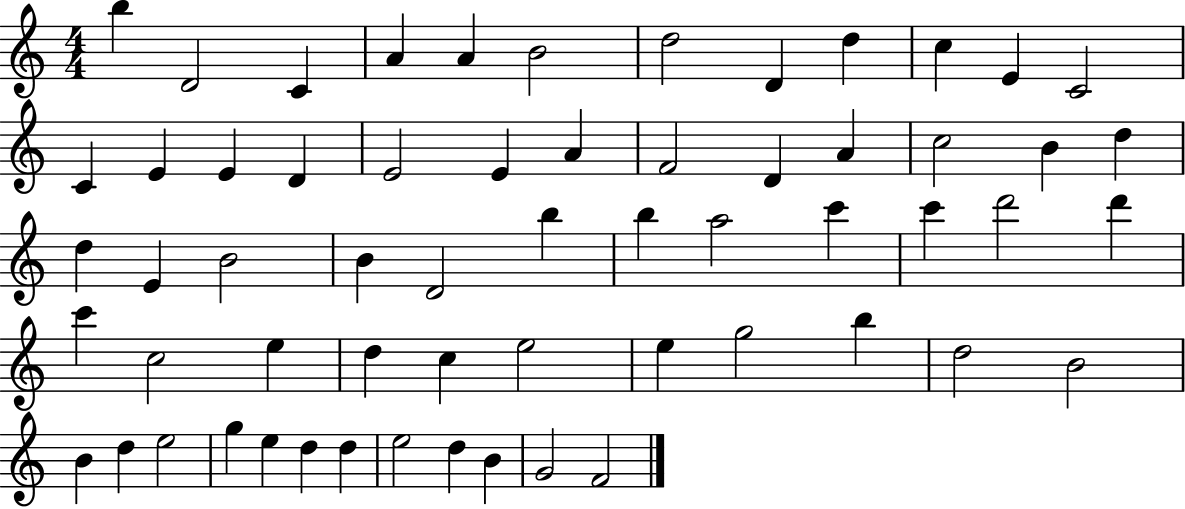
{
  \clef treble
  \numericTimeSignature
  \time 4/4
  \key c \major
  b''4 d'2 c'4 | a'4 a'4 b'2 | d''2 d'4 d''4 | c''4 e'4 c'2 | \break c'4 e'4 e'4 d'4 | e'2 e'4 a'4 | f'2 d'4 a'4 | c''2 b'4 d''4 | \break d''4 e'4 b'2 | b'4 d'2 b''4 | b''4 a''2 c'''4 | c'''4 d'''2 d'''4 | \break c'''4 c''2 e''4 | d''4 c''4 e''2 | e''4 g''2 b''4 | d''2 b'2 | \break b'4 d''4 e''2 | g''4 e''4 d''4 d''4 | e''2 d''4 b'4 | g'2 f'2 | \break \bar "|."
}